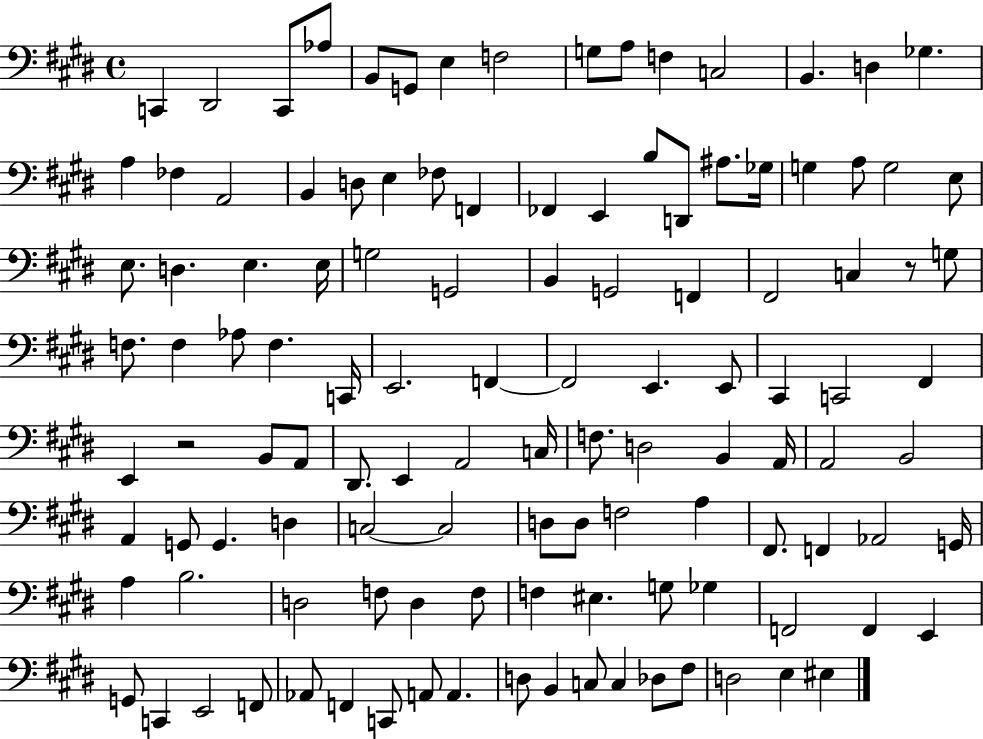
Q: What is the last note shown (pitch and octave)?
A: E#3